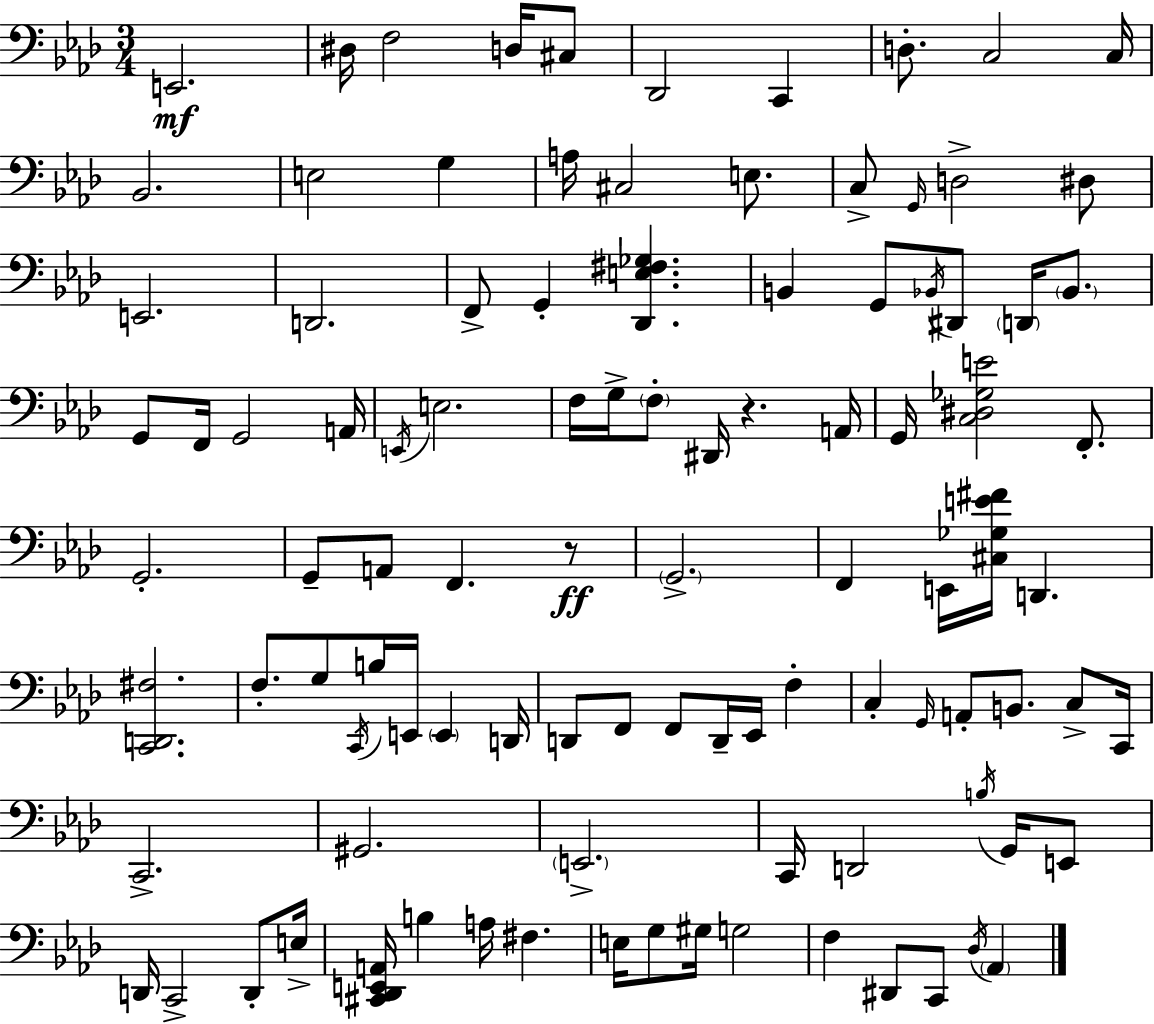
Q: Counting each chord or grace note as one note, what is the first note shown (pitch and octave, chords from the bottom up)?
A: E2